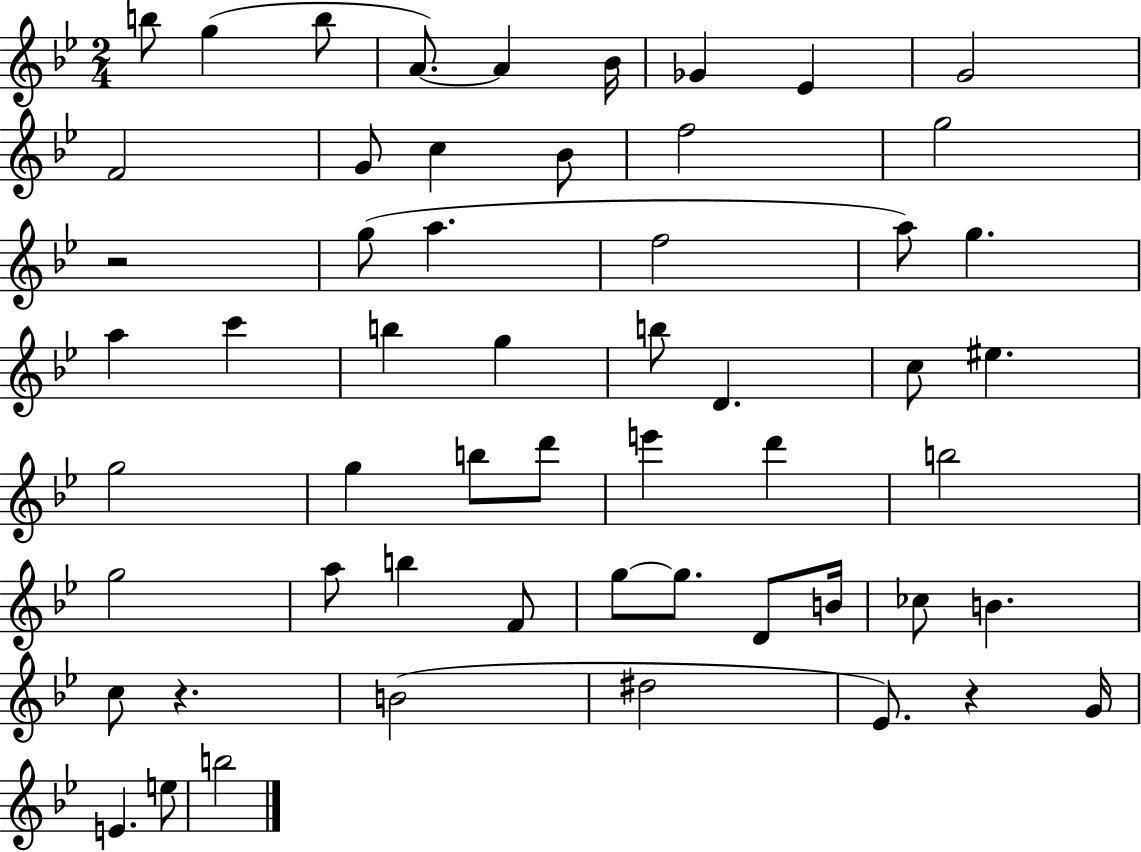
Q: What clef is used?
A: treble